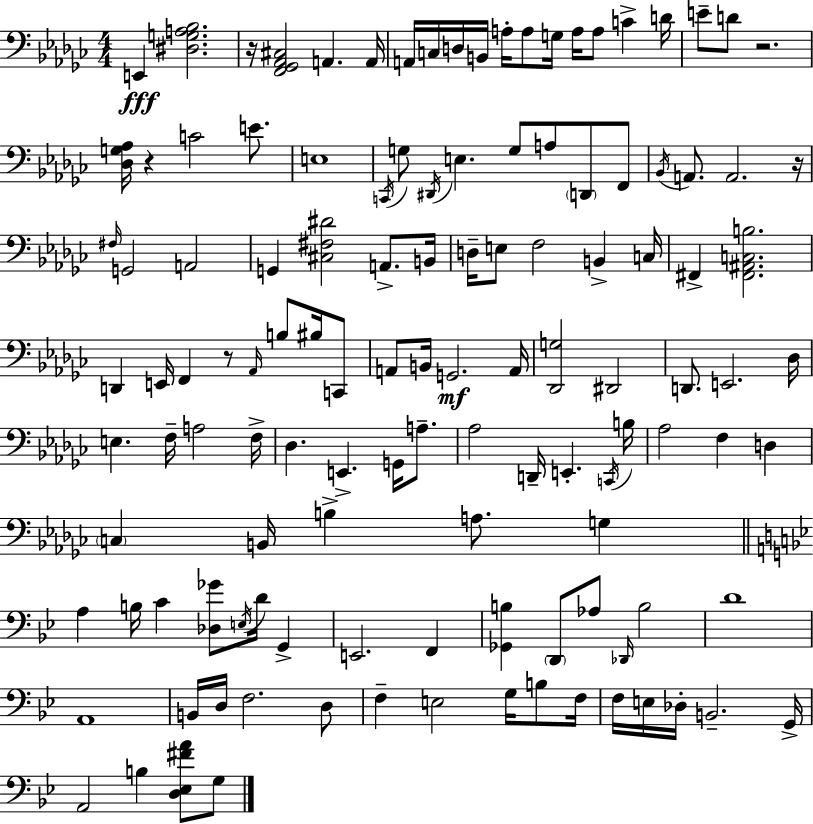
X:1
T:
M:4/4
L:1/8
K:Ebm clef=bass
!fff!=E,,2 [^D,=G,=A,B,]6 | z/2 [F,,G,,A,,^C,]4 =A,,3 =A,,/2 | =A,,/2 =C,/2 =D,/2 =B,,/2 .=A,/2 =A, =G,/2 =A,/2 =A, !accent!=C2 =D/2 | !tenuto!=E =D z6 |
[D,=G,A,]/2 z2 =C4 =E3/2 | =E,8 | {/=C,,/2} =G, {/^D,,/2} =E,3 =G, =A, =D,, F,, | {/B,,/2} =A,,3/2 =A,,6 z/2 |
{^F,/2} =G,,4 =A,,4 | =G,,2 [^C,^F,^D]4 !accent!=A,,3/2 =B,,/2 | !tenuto!=D,/2 =E, F,4 !accent!=B,,2 =C,/2 | !accent!^F,,2 [^F,,^A,,=C,=B,]6 |
=D,,2 =E,,/2 F,,2 z {A,,/2} =B, ^B,/2 =C,, | =A,, =B,,/2 !mf!=G,,6 =A,,/2 | [D,,=G,]4 ^D,,4 | =D,,3/2 =E,,6 _D,/2 |
=E,3 !tenuto!F,/2 =A,4 !accent!F,/2 | D,3 !accent!=E,,3 =G,,/2 !tenuto!=A,3/2 | A,4 !tenuto!=D,,/2 .=E,,3 {/=C,,/2} =B,/2 | A,4 F,2 =D,2 |
=C,2 =B,,/2 !accent!=B,2 =A,3/2 =G,2 ||
K:Bb clef=bass
A,2 =B,/2 C2 [_D,_G] {/=E,/2} =D/2 !accent!=G,,2 | =E,,6 F,,2 | [_G,,=B,]2 D,, _A, {_D,,/2} =B,4 | D8 |
A,,8 | =B,,/2 D,/2 F,6 D, | !tenuto!F,2 =E,4 G,/2 =B, F,/2 | F,/2 =E,/2 ._D,/2 !tenuto!=B,,6 !accent!G,,/2 |
A,,4 =B,2 [D,E,^FA] G, |]